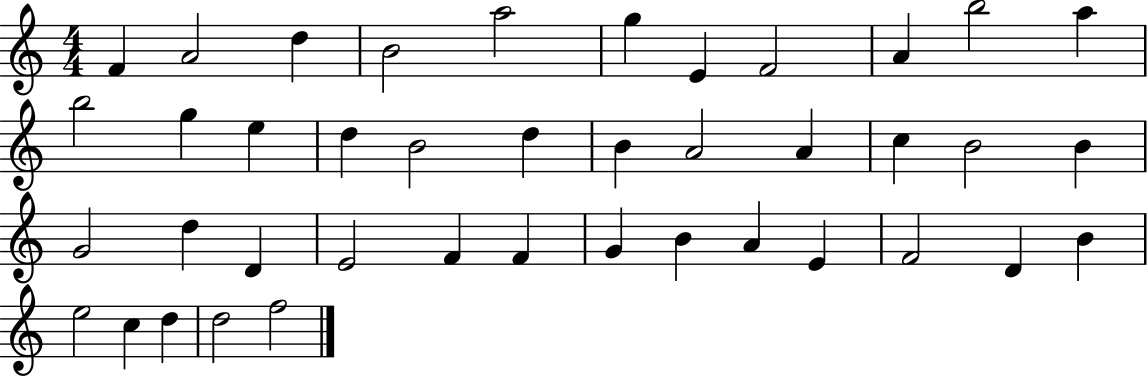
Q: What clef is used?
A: treble